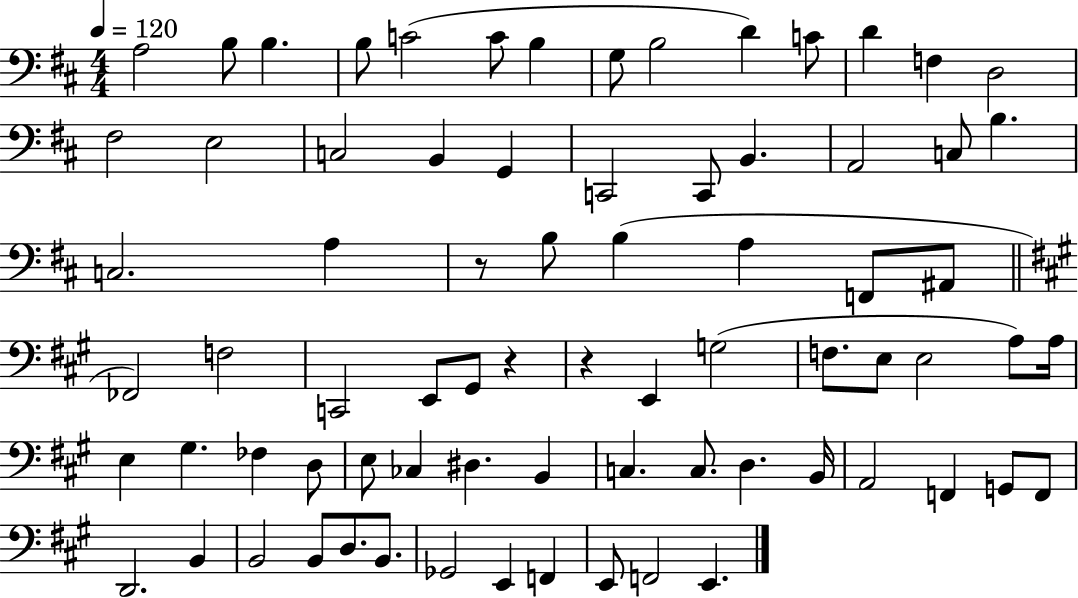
A3/h B3/e B3/q. B3/e C4/h C4/e B3/q G3/e B3/h D4/q C4/e D4/q F3/q D3/h F#3/h E3/h C3/h B2/q G2/q C2/h C2/e B2/q. A2/h C3/e B3/q. C3/h. A3/q R/e B3/e B3/q A3/q F2/e A#2/e Fb2/h F3/h C2/h E2/e G#2/e R/q R/q E2/q G3/h F3/e. E3/e E3/h A3/e A3/s E3/q G#3/q. Fb3/q D3/e E3/e Cb3/q D#3/q. B2/q C3/q. C3/e. D3/q. B2/s A2/h F2/q G2/e F2/e D2/h. B2/q B2/h B2/e D3/e. B2/e. Gb2/h E2/q F2/q E2/e F2/h E2/q.